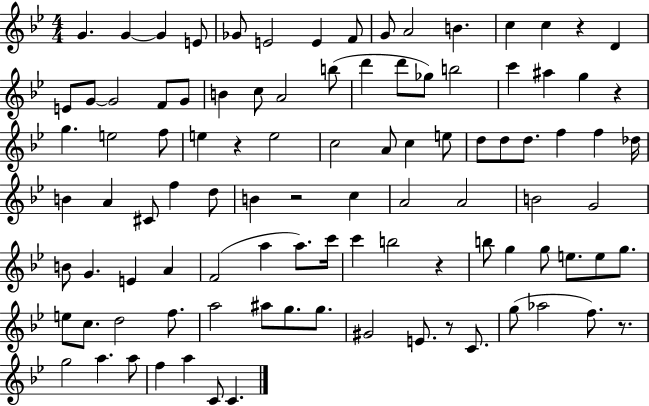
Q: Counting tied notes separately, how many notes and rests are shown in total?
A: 100